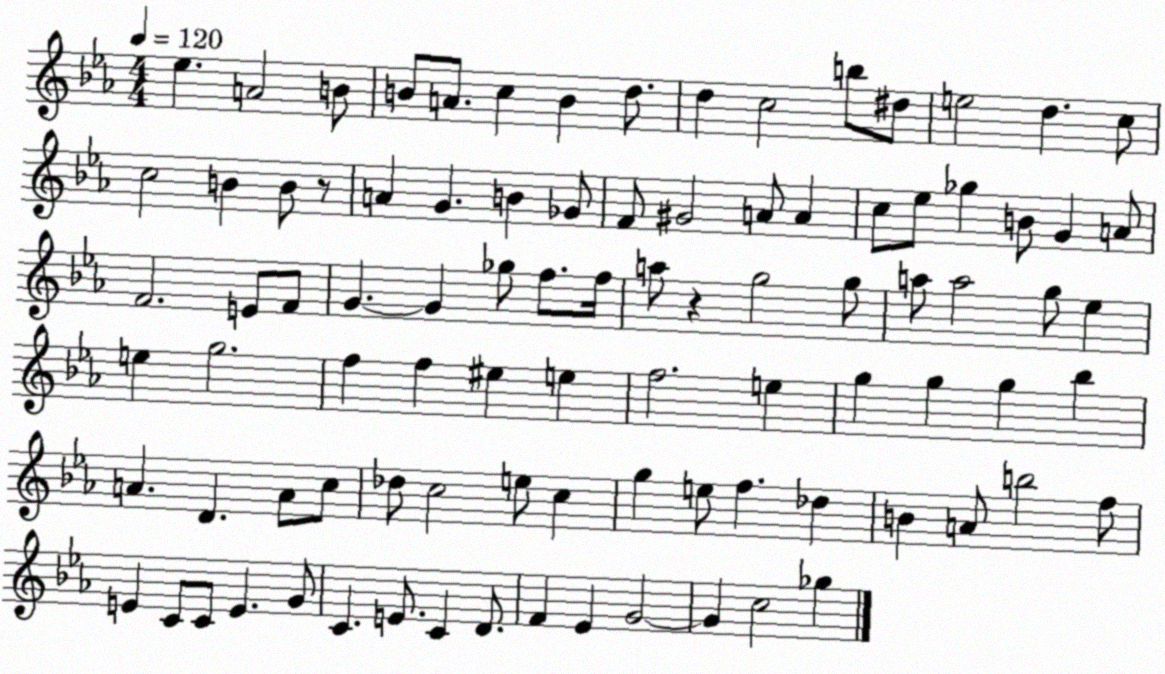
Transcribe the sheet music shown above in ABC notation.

X:1
T:
M:4/4
L:1/8
Q:1/4=120
K:Eb
e3 =A4 =B | =B =A3/2 c2 =B2 d3/2 | d2 c4 =b ^d | =e4 d3 c |
c4 =B2 =B z | =A2 G3 =B2 _G | F ^G4 =A =A2 | c e _g2 =B =G2 =A |
F6 =E F | G3- G2 _g f3/2 f/2 | =a z2 g4 g | =a =a4 g e2 |
=e2 g6 | f2 f2 ^e2 =e2 | f6 =e2 | g2 g2 g2 b2 |
=A3 D3 =A c | _d c4 =e c2 | g2 =e f3 _d2 | =B2 =A =b4 f |
=E2 C C =E3 G | C3 =E3/2 C2 D3/2 | F2 E2 G4- | G2 c4 _g2 |]